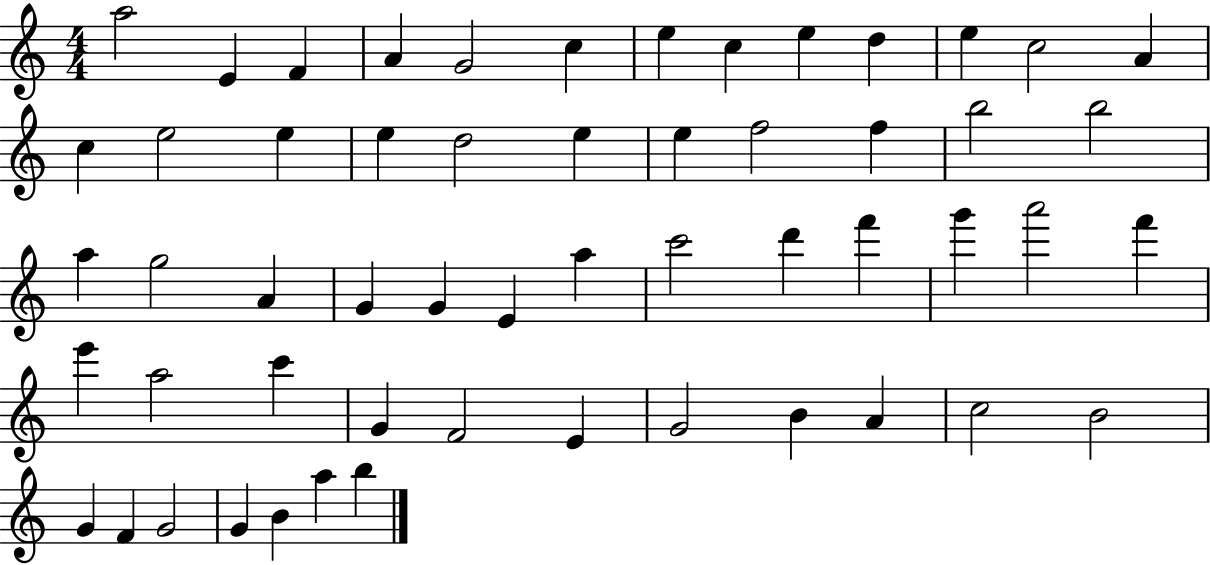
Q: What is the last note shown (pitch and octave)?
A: B5